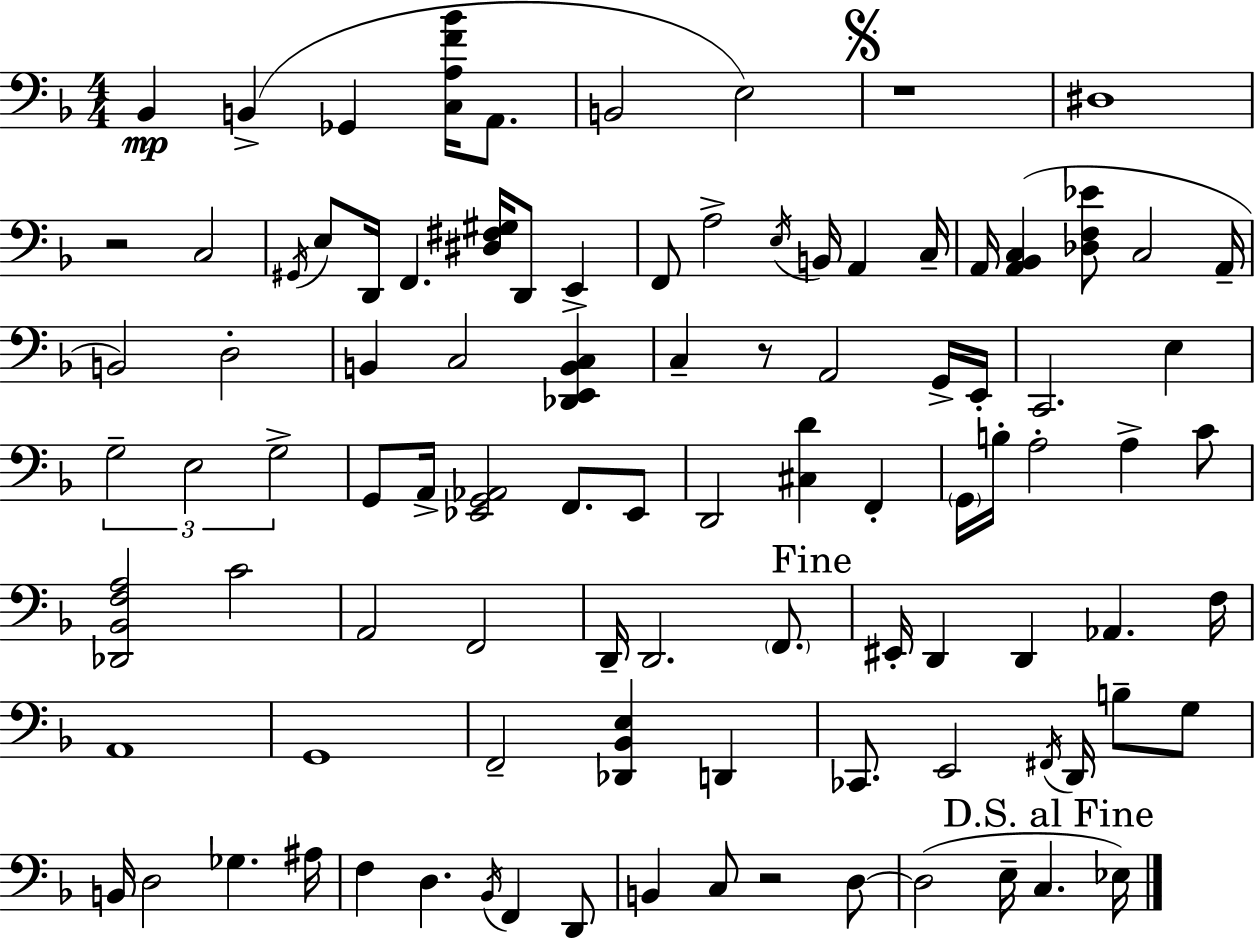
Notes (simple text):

Bb2/q B2/q Gb2/q [C3,A3,F4,Bb4]/s A2/e. B2/h E3/h R/w D#3/w R/h C3/h {G#2/s} E3/e D2/s F2/q. [D#3,F#3,G#3]/s D2/e E2/q F2/e A3/h {E3/s} B2/s A2/q C3/s A2/s [A2,Bb2,C3]/q [Db3,F3,Eb4]/e C3/h A2/s B2/h D3/h B2/q C3/h [Db2,E2,B2,C3]/q C3/q R/e A2/h G2/s E2/s C2/h. E3/q 3(G3/h E3/h G3/h) G2/e A2/s [Eb2,G2,Ab2]/h F2/e. Eb2/e D2/h [C#3,D4]/q F2/q G2/s B3/s A3/h A3/q C4/e [Db2,Bb2,F3,A3]/h C4/h A2/h F2/h D2/s D2/h. F2/e. E#2/s D2/q D2/q Ab2/q. F3/s A2/w G2/w F2/h [Db2,Bb2,E3]/q D2/q Cb2/e. E2/h {F#2/s} D2/s B3/e G3/e B2/s D3/h Gb3/q. A#3/s F3/q D3/q. {Bb2/s} F2/q D2/e B2/q C3/e R/h D3/e D3/h E3/s C3/q. Eb3/s